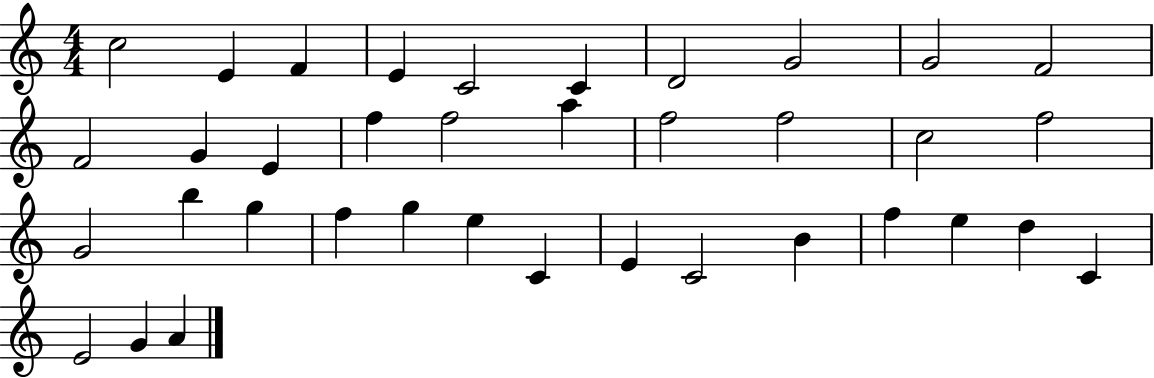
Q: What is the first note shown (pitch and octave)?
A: C5